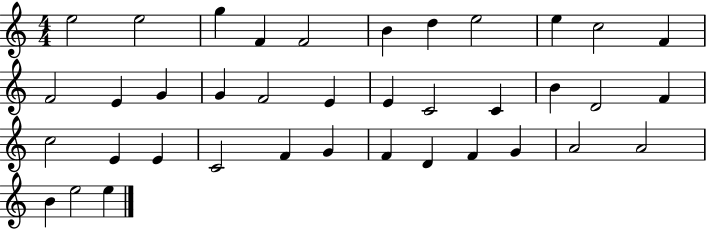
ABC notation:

X:1
T:
M:4/4
L:1/8
K:C
e4 e4 | g2 F2 F4 | B2 d2 e4 | e2 c4 F2 |
F4 E2 G2 | G2 F4 E2 | E2 C4 C2 | B2 D4 F2 |
c4 E2 E2 | C4 F2 G2 | F2 D2 F2 G2 | A4 A4 |
B2 e4 e2 |]